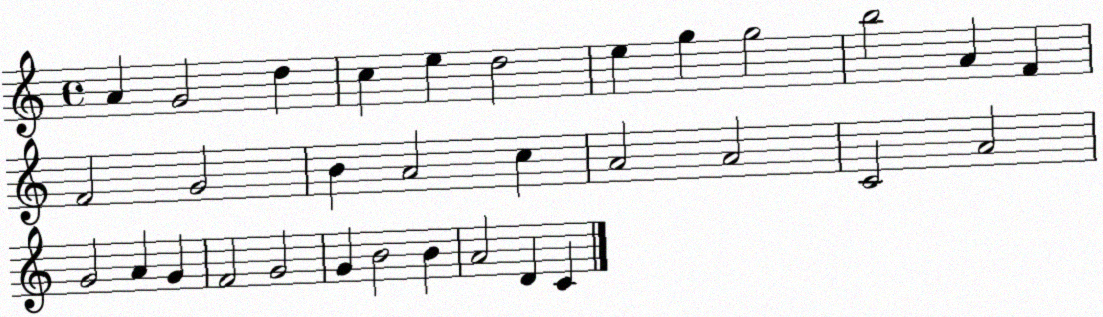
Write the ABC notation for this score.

X:1
T:
M:C
L:1/8
K:C
A2 G4 d2 | c2 e2 d4 | e2 g2 g4 | b4 A2 F2 |
F4 G4 | B2 A4 c2 | A4 A4 | C4 A4 |
G4 A2 G2 | F4 G4 | G2 B4 B2 | A4 D2 C2 |]